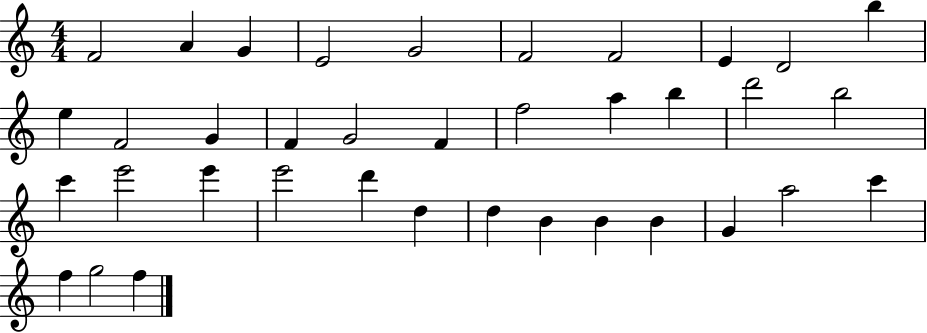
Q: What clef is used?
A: treble